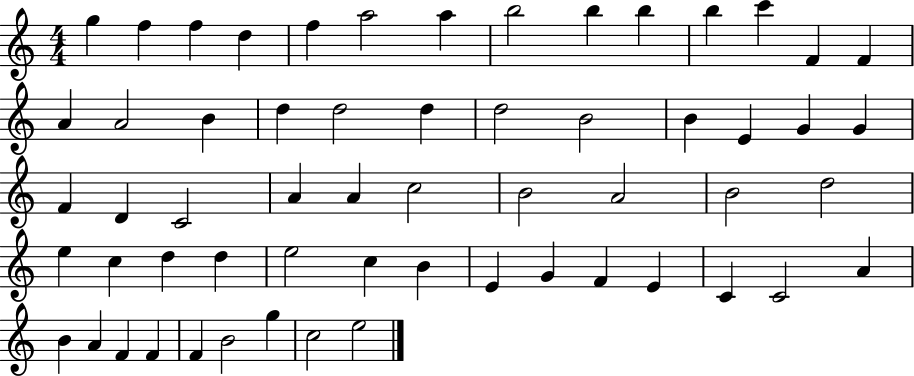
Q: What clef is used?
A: treble